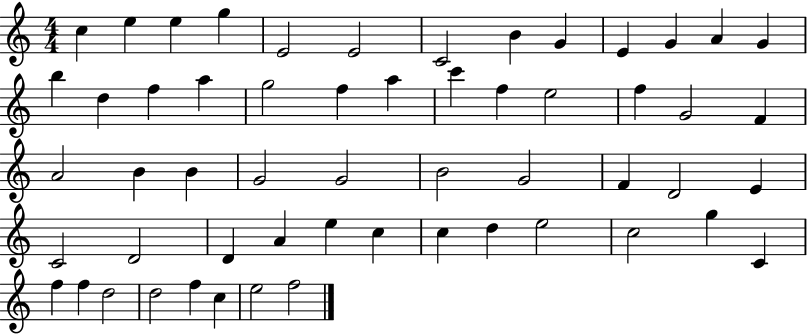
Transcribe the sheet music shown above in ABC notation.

X:1
T:
M:4/4
L:1/8
K:C
c2 e2 e2 g2 | E4 E4 | C4 B2 G2 | E2 G2 A2 G2 |
b2 d2 f2 a2 | g4 f2 a2 | c'2 f2 e4 | f2 G4 F2 |
A4 B2 B2 | G4 G4 | B4 G4 | F2 D4 E2 |
C4 D4 | D2 A2 e2 c2 | c2 d2 e4 | c4 g2 C2 |
f2 f2 d4 | d4 f2 c2 | e4 f4 |]